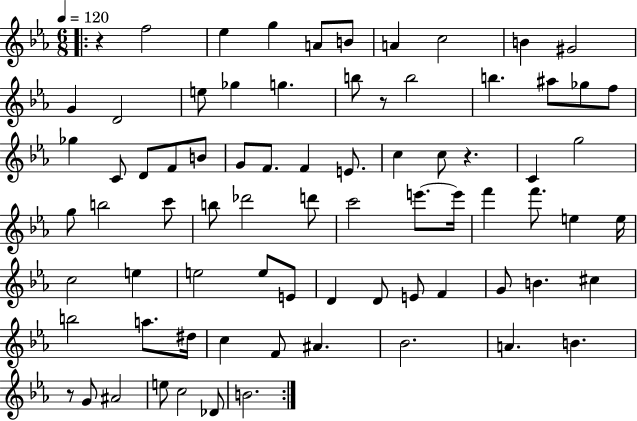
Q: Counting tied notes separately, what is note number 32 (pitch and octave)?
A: C4